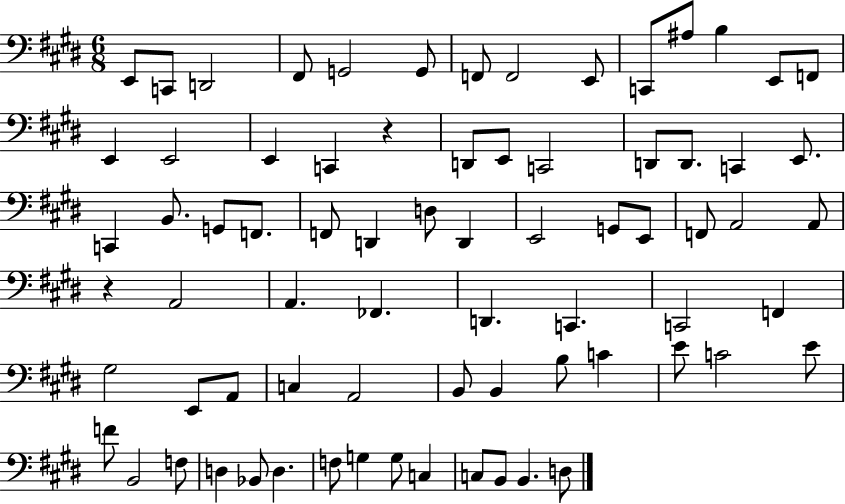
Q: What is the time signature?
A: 6/8